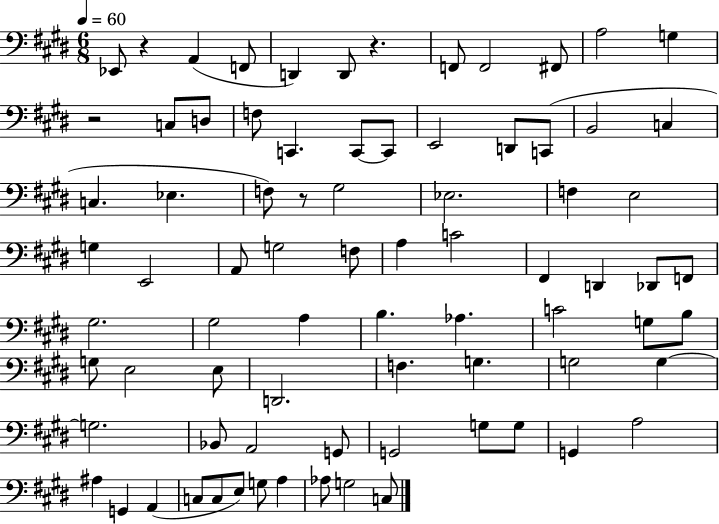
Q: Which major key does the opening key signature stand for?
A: E major